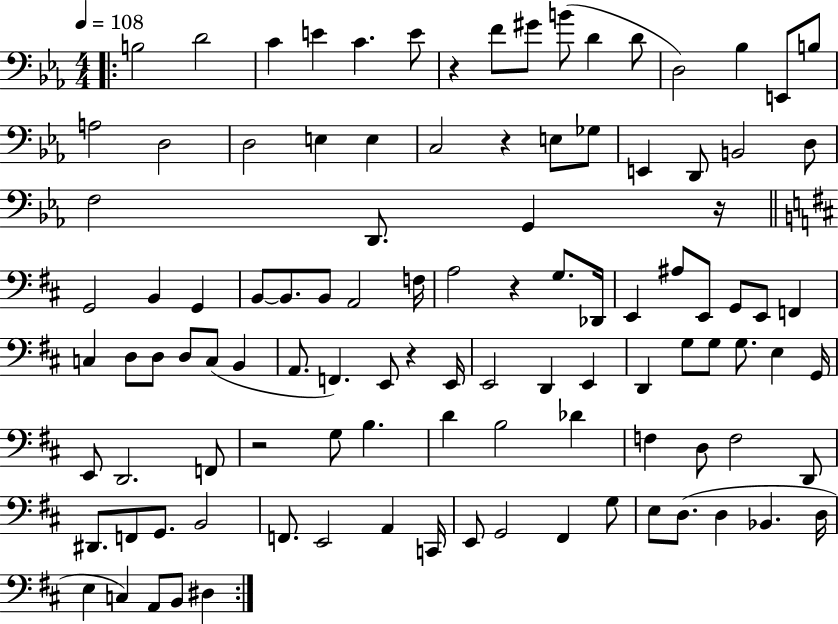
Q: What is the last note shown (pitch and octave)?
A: D#3